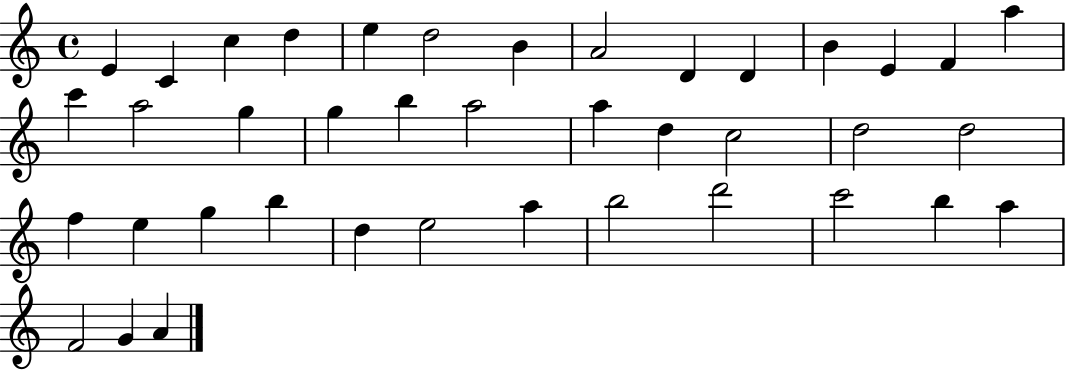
X:1
T:
M:C
L:1/8
K:C
E2 C2 c2 d2 | e2 d4 B2 | A4 D2 D2 | B2 E2 F2 a2 |
c'2 a4 g2 | g2 b2 a4 | a2 d2 c4 | d4 d4 |
f2 e2 g2 b2 | d2 e4 a2 | b4 d'4 | c'4 b2 a2 |
F4 G2 A2 |]